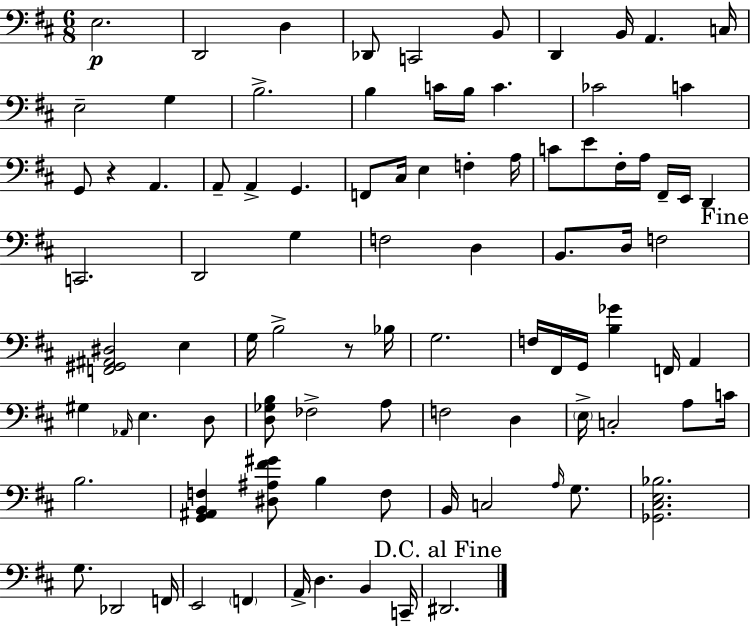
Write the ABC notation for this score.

X:1
T:
M:6/8
L:1/8
K:D clef=bass
!p!E,6 | D,,4 D,2 | _D,, =C,,4 B,, | D,,2 B,,/2 A,,3 =C,/2 |
!tenuto!E,4 G,2 | !accent!B,6 | B,2 =C/2 B,/2 =C3 | _C4 =C2 |
G,, z2 A,,3 | !tenuto!A,, !accent!A,,2 G,,3 | =F,, C,/2 E,2 .=F,2 A,/2 | =C E .F,/2 A,/2 !tenuto!F,,/2 E,,/2 D,,2 |
=C,,6 | D,,4 G,2 | =F,4 D,2 | B,,3/2 D,/2 =F,4 "^Fine"|
[=F,,^G,,^A,,^D,]4 E,2 | G,/2 !accent!B,4 z _B,/2 | G,6 | =F,/2 ^F,,/2 G,,/2 [B,_G]2 =F,,/2 A,,2 |
^G,2 {_A,,/2} E,3 D, | [D,_G,B,] !accent!_F,4 A, | =F,4 D,2 | !accent!E,/2 .=C,4 A, =C/2 |
B,6 | [G,,^A,,B,,=F,]2 [^D,^A,^F^G] B,2 =F, | B,,/2 =C,4 {A,/2} G,3/2 | [_G,,C,E,_B,]6 |
G,3/2 _D,,4 =F,,/2 | E,,4 =F,,2 | !accent!A,,/2 D,3 B,,2 !tenuto!=C,,/2 | ^D,,6 "^D.C. al Fine"|]